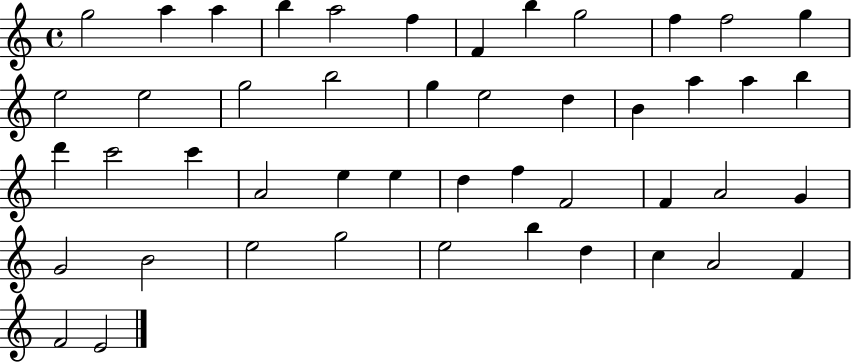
{
  \clef treble
  \time 4/4
  \defaultTimeSignature
  \key c \major
  g''2 a''4 a''4 | b''4 a''2 f''4 | f'4 b''4 g''2 | f''4 f''2 g''4 | \break e''2 e''2 | g''2 b''2 | g''4 e''2 d''4 | b'4 a''4 a''4 b''4 | \break d'''4 c'''2 c'''4 | a'2 e''4 e''4 | d''4 f''4 f'2 | f'4 a'2 g'4 | \break g'2 b'2 | e''2 g''2 | e''2 b''4 d''4 | c''4 a'2 f'4 | \break f'2 e'2 | \bar "|."
}